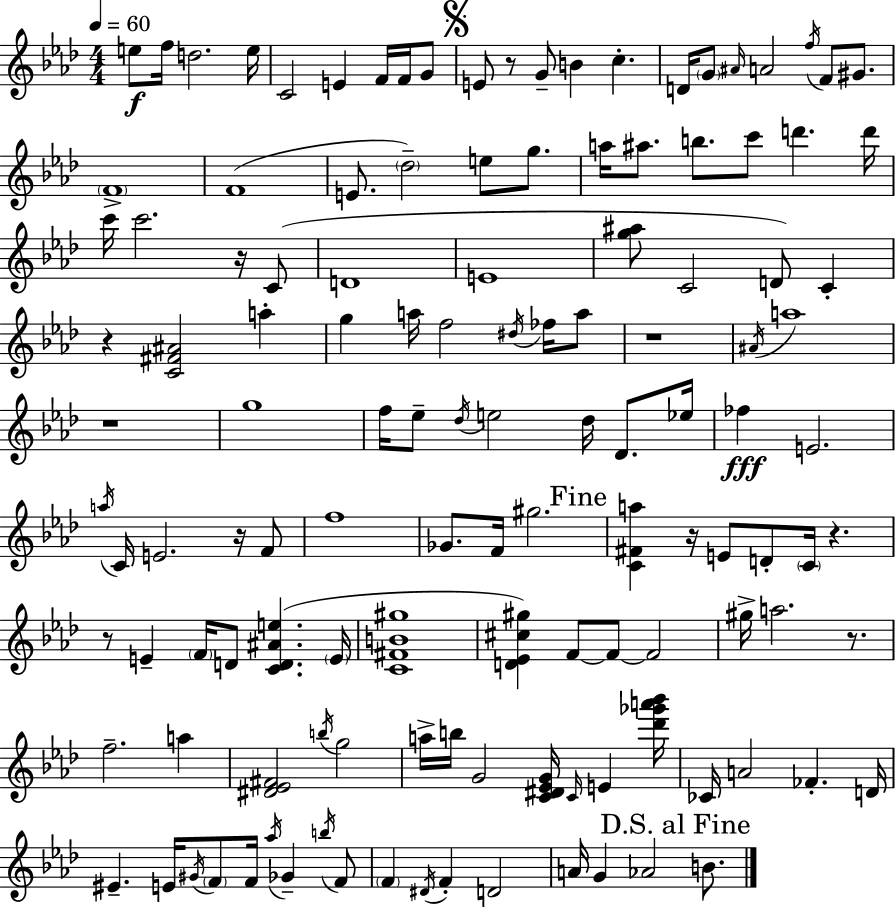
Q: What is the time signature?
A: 4/4